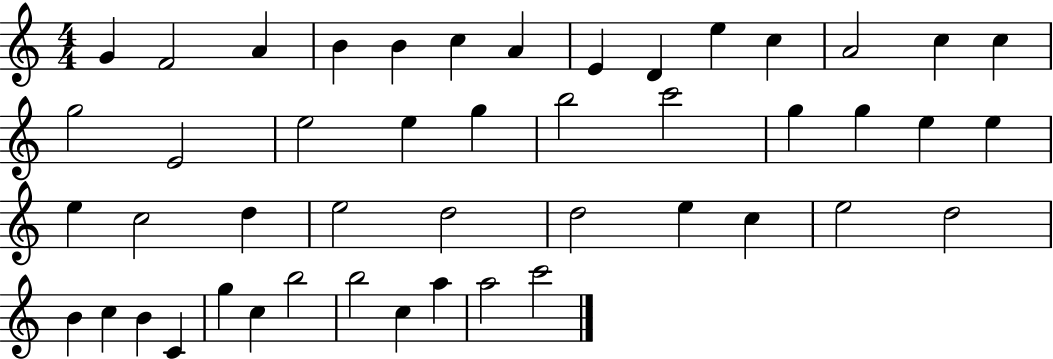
G4/q F4/h A4/q B4/q B4/q C5/q A4/q E4/q D4/q E5/q C5/q A4/h C5/q C5/q G5/h E4/h E5/h E5/q G5/q B5/h C6/h G5/q G5/q E5/q E5/q E5/q C5/h D5/q E5/h D5/h D5/h E5/q C5/q E5/h D5/h B4/q C5/q B4/q C4/q G5/q C5/q B5/h B5/h C5/q A5/q A5/h C6/h